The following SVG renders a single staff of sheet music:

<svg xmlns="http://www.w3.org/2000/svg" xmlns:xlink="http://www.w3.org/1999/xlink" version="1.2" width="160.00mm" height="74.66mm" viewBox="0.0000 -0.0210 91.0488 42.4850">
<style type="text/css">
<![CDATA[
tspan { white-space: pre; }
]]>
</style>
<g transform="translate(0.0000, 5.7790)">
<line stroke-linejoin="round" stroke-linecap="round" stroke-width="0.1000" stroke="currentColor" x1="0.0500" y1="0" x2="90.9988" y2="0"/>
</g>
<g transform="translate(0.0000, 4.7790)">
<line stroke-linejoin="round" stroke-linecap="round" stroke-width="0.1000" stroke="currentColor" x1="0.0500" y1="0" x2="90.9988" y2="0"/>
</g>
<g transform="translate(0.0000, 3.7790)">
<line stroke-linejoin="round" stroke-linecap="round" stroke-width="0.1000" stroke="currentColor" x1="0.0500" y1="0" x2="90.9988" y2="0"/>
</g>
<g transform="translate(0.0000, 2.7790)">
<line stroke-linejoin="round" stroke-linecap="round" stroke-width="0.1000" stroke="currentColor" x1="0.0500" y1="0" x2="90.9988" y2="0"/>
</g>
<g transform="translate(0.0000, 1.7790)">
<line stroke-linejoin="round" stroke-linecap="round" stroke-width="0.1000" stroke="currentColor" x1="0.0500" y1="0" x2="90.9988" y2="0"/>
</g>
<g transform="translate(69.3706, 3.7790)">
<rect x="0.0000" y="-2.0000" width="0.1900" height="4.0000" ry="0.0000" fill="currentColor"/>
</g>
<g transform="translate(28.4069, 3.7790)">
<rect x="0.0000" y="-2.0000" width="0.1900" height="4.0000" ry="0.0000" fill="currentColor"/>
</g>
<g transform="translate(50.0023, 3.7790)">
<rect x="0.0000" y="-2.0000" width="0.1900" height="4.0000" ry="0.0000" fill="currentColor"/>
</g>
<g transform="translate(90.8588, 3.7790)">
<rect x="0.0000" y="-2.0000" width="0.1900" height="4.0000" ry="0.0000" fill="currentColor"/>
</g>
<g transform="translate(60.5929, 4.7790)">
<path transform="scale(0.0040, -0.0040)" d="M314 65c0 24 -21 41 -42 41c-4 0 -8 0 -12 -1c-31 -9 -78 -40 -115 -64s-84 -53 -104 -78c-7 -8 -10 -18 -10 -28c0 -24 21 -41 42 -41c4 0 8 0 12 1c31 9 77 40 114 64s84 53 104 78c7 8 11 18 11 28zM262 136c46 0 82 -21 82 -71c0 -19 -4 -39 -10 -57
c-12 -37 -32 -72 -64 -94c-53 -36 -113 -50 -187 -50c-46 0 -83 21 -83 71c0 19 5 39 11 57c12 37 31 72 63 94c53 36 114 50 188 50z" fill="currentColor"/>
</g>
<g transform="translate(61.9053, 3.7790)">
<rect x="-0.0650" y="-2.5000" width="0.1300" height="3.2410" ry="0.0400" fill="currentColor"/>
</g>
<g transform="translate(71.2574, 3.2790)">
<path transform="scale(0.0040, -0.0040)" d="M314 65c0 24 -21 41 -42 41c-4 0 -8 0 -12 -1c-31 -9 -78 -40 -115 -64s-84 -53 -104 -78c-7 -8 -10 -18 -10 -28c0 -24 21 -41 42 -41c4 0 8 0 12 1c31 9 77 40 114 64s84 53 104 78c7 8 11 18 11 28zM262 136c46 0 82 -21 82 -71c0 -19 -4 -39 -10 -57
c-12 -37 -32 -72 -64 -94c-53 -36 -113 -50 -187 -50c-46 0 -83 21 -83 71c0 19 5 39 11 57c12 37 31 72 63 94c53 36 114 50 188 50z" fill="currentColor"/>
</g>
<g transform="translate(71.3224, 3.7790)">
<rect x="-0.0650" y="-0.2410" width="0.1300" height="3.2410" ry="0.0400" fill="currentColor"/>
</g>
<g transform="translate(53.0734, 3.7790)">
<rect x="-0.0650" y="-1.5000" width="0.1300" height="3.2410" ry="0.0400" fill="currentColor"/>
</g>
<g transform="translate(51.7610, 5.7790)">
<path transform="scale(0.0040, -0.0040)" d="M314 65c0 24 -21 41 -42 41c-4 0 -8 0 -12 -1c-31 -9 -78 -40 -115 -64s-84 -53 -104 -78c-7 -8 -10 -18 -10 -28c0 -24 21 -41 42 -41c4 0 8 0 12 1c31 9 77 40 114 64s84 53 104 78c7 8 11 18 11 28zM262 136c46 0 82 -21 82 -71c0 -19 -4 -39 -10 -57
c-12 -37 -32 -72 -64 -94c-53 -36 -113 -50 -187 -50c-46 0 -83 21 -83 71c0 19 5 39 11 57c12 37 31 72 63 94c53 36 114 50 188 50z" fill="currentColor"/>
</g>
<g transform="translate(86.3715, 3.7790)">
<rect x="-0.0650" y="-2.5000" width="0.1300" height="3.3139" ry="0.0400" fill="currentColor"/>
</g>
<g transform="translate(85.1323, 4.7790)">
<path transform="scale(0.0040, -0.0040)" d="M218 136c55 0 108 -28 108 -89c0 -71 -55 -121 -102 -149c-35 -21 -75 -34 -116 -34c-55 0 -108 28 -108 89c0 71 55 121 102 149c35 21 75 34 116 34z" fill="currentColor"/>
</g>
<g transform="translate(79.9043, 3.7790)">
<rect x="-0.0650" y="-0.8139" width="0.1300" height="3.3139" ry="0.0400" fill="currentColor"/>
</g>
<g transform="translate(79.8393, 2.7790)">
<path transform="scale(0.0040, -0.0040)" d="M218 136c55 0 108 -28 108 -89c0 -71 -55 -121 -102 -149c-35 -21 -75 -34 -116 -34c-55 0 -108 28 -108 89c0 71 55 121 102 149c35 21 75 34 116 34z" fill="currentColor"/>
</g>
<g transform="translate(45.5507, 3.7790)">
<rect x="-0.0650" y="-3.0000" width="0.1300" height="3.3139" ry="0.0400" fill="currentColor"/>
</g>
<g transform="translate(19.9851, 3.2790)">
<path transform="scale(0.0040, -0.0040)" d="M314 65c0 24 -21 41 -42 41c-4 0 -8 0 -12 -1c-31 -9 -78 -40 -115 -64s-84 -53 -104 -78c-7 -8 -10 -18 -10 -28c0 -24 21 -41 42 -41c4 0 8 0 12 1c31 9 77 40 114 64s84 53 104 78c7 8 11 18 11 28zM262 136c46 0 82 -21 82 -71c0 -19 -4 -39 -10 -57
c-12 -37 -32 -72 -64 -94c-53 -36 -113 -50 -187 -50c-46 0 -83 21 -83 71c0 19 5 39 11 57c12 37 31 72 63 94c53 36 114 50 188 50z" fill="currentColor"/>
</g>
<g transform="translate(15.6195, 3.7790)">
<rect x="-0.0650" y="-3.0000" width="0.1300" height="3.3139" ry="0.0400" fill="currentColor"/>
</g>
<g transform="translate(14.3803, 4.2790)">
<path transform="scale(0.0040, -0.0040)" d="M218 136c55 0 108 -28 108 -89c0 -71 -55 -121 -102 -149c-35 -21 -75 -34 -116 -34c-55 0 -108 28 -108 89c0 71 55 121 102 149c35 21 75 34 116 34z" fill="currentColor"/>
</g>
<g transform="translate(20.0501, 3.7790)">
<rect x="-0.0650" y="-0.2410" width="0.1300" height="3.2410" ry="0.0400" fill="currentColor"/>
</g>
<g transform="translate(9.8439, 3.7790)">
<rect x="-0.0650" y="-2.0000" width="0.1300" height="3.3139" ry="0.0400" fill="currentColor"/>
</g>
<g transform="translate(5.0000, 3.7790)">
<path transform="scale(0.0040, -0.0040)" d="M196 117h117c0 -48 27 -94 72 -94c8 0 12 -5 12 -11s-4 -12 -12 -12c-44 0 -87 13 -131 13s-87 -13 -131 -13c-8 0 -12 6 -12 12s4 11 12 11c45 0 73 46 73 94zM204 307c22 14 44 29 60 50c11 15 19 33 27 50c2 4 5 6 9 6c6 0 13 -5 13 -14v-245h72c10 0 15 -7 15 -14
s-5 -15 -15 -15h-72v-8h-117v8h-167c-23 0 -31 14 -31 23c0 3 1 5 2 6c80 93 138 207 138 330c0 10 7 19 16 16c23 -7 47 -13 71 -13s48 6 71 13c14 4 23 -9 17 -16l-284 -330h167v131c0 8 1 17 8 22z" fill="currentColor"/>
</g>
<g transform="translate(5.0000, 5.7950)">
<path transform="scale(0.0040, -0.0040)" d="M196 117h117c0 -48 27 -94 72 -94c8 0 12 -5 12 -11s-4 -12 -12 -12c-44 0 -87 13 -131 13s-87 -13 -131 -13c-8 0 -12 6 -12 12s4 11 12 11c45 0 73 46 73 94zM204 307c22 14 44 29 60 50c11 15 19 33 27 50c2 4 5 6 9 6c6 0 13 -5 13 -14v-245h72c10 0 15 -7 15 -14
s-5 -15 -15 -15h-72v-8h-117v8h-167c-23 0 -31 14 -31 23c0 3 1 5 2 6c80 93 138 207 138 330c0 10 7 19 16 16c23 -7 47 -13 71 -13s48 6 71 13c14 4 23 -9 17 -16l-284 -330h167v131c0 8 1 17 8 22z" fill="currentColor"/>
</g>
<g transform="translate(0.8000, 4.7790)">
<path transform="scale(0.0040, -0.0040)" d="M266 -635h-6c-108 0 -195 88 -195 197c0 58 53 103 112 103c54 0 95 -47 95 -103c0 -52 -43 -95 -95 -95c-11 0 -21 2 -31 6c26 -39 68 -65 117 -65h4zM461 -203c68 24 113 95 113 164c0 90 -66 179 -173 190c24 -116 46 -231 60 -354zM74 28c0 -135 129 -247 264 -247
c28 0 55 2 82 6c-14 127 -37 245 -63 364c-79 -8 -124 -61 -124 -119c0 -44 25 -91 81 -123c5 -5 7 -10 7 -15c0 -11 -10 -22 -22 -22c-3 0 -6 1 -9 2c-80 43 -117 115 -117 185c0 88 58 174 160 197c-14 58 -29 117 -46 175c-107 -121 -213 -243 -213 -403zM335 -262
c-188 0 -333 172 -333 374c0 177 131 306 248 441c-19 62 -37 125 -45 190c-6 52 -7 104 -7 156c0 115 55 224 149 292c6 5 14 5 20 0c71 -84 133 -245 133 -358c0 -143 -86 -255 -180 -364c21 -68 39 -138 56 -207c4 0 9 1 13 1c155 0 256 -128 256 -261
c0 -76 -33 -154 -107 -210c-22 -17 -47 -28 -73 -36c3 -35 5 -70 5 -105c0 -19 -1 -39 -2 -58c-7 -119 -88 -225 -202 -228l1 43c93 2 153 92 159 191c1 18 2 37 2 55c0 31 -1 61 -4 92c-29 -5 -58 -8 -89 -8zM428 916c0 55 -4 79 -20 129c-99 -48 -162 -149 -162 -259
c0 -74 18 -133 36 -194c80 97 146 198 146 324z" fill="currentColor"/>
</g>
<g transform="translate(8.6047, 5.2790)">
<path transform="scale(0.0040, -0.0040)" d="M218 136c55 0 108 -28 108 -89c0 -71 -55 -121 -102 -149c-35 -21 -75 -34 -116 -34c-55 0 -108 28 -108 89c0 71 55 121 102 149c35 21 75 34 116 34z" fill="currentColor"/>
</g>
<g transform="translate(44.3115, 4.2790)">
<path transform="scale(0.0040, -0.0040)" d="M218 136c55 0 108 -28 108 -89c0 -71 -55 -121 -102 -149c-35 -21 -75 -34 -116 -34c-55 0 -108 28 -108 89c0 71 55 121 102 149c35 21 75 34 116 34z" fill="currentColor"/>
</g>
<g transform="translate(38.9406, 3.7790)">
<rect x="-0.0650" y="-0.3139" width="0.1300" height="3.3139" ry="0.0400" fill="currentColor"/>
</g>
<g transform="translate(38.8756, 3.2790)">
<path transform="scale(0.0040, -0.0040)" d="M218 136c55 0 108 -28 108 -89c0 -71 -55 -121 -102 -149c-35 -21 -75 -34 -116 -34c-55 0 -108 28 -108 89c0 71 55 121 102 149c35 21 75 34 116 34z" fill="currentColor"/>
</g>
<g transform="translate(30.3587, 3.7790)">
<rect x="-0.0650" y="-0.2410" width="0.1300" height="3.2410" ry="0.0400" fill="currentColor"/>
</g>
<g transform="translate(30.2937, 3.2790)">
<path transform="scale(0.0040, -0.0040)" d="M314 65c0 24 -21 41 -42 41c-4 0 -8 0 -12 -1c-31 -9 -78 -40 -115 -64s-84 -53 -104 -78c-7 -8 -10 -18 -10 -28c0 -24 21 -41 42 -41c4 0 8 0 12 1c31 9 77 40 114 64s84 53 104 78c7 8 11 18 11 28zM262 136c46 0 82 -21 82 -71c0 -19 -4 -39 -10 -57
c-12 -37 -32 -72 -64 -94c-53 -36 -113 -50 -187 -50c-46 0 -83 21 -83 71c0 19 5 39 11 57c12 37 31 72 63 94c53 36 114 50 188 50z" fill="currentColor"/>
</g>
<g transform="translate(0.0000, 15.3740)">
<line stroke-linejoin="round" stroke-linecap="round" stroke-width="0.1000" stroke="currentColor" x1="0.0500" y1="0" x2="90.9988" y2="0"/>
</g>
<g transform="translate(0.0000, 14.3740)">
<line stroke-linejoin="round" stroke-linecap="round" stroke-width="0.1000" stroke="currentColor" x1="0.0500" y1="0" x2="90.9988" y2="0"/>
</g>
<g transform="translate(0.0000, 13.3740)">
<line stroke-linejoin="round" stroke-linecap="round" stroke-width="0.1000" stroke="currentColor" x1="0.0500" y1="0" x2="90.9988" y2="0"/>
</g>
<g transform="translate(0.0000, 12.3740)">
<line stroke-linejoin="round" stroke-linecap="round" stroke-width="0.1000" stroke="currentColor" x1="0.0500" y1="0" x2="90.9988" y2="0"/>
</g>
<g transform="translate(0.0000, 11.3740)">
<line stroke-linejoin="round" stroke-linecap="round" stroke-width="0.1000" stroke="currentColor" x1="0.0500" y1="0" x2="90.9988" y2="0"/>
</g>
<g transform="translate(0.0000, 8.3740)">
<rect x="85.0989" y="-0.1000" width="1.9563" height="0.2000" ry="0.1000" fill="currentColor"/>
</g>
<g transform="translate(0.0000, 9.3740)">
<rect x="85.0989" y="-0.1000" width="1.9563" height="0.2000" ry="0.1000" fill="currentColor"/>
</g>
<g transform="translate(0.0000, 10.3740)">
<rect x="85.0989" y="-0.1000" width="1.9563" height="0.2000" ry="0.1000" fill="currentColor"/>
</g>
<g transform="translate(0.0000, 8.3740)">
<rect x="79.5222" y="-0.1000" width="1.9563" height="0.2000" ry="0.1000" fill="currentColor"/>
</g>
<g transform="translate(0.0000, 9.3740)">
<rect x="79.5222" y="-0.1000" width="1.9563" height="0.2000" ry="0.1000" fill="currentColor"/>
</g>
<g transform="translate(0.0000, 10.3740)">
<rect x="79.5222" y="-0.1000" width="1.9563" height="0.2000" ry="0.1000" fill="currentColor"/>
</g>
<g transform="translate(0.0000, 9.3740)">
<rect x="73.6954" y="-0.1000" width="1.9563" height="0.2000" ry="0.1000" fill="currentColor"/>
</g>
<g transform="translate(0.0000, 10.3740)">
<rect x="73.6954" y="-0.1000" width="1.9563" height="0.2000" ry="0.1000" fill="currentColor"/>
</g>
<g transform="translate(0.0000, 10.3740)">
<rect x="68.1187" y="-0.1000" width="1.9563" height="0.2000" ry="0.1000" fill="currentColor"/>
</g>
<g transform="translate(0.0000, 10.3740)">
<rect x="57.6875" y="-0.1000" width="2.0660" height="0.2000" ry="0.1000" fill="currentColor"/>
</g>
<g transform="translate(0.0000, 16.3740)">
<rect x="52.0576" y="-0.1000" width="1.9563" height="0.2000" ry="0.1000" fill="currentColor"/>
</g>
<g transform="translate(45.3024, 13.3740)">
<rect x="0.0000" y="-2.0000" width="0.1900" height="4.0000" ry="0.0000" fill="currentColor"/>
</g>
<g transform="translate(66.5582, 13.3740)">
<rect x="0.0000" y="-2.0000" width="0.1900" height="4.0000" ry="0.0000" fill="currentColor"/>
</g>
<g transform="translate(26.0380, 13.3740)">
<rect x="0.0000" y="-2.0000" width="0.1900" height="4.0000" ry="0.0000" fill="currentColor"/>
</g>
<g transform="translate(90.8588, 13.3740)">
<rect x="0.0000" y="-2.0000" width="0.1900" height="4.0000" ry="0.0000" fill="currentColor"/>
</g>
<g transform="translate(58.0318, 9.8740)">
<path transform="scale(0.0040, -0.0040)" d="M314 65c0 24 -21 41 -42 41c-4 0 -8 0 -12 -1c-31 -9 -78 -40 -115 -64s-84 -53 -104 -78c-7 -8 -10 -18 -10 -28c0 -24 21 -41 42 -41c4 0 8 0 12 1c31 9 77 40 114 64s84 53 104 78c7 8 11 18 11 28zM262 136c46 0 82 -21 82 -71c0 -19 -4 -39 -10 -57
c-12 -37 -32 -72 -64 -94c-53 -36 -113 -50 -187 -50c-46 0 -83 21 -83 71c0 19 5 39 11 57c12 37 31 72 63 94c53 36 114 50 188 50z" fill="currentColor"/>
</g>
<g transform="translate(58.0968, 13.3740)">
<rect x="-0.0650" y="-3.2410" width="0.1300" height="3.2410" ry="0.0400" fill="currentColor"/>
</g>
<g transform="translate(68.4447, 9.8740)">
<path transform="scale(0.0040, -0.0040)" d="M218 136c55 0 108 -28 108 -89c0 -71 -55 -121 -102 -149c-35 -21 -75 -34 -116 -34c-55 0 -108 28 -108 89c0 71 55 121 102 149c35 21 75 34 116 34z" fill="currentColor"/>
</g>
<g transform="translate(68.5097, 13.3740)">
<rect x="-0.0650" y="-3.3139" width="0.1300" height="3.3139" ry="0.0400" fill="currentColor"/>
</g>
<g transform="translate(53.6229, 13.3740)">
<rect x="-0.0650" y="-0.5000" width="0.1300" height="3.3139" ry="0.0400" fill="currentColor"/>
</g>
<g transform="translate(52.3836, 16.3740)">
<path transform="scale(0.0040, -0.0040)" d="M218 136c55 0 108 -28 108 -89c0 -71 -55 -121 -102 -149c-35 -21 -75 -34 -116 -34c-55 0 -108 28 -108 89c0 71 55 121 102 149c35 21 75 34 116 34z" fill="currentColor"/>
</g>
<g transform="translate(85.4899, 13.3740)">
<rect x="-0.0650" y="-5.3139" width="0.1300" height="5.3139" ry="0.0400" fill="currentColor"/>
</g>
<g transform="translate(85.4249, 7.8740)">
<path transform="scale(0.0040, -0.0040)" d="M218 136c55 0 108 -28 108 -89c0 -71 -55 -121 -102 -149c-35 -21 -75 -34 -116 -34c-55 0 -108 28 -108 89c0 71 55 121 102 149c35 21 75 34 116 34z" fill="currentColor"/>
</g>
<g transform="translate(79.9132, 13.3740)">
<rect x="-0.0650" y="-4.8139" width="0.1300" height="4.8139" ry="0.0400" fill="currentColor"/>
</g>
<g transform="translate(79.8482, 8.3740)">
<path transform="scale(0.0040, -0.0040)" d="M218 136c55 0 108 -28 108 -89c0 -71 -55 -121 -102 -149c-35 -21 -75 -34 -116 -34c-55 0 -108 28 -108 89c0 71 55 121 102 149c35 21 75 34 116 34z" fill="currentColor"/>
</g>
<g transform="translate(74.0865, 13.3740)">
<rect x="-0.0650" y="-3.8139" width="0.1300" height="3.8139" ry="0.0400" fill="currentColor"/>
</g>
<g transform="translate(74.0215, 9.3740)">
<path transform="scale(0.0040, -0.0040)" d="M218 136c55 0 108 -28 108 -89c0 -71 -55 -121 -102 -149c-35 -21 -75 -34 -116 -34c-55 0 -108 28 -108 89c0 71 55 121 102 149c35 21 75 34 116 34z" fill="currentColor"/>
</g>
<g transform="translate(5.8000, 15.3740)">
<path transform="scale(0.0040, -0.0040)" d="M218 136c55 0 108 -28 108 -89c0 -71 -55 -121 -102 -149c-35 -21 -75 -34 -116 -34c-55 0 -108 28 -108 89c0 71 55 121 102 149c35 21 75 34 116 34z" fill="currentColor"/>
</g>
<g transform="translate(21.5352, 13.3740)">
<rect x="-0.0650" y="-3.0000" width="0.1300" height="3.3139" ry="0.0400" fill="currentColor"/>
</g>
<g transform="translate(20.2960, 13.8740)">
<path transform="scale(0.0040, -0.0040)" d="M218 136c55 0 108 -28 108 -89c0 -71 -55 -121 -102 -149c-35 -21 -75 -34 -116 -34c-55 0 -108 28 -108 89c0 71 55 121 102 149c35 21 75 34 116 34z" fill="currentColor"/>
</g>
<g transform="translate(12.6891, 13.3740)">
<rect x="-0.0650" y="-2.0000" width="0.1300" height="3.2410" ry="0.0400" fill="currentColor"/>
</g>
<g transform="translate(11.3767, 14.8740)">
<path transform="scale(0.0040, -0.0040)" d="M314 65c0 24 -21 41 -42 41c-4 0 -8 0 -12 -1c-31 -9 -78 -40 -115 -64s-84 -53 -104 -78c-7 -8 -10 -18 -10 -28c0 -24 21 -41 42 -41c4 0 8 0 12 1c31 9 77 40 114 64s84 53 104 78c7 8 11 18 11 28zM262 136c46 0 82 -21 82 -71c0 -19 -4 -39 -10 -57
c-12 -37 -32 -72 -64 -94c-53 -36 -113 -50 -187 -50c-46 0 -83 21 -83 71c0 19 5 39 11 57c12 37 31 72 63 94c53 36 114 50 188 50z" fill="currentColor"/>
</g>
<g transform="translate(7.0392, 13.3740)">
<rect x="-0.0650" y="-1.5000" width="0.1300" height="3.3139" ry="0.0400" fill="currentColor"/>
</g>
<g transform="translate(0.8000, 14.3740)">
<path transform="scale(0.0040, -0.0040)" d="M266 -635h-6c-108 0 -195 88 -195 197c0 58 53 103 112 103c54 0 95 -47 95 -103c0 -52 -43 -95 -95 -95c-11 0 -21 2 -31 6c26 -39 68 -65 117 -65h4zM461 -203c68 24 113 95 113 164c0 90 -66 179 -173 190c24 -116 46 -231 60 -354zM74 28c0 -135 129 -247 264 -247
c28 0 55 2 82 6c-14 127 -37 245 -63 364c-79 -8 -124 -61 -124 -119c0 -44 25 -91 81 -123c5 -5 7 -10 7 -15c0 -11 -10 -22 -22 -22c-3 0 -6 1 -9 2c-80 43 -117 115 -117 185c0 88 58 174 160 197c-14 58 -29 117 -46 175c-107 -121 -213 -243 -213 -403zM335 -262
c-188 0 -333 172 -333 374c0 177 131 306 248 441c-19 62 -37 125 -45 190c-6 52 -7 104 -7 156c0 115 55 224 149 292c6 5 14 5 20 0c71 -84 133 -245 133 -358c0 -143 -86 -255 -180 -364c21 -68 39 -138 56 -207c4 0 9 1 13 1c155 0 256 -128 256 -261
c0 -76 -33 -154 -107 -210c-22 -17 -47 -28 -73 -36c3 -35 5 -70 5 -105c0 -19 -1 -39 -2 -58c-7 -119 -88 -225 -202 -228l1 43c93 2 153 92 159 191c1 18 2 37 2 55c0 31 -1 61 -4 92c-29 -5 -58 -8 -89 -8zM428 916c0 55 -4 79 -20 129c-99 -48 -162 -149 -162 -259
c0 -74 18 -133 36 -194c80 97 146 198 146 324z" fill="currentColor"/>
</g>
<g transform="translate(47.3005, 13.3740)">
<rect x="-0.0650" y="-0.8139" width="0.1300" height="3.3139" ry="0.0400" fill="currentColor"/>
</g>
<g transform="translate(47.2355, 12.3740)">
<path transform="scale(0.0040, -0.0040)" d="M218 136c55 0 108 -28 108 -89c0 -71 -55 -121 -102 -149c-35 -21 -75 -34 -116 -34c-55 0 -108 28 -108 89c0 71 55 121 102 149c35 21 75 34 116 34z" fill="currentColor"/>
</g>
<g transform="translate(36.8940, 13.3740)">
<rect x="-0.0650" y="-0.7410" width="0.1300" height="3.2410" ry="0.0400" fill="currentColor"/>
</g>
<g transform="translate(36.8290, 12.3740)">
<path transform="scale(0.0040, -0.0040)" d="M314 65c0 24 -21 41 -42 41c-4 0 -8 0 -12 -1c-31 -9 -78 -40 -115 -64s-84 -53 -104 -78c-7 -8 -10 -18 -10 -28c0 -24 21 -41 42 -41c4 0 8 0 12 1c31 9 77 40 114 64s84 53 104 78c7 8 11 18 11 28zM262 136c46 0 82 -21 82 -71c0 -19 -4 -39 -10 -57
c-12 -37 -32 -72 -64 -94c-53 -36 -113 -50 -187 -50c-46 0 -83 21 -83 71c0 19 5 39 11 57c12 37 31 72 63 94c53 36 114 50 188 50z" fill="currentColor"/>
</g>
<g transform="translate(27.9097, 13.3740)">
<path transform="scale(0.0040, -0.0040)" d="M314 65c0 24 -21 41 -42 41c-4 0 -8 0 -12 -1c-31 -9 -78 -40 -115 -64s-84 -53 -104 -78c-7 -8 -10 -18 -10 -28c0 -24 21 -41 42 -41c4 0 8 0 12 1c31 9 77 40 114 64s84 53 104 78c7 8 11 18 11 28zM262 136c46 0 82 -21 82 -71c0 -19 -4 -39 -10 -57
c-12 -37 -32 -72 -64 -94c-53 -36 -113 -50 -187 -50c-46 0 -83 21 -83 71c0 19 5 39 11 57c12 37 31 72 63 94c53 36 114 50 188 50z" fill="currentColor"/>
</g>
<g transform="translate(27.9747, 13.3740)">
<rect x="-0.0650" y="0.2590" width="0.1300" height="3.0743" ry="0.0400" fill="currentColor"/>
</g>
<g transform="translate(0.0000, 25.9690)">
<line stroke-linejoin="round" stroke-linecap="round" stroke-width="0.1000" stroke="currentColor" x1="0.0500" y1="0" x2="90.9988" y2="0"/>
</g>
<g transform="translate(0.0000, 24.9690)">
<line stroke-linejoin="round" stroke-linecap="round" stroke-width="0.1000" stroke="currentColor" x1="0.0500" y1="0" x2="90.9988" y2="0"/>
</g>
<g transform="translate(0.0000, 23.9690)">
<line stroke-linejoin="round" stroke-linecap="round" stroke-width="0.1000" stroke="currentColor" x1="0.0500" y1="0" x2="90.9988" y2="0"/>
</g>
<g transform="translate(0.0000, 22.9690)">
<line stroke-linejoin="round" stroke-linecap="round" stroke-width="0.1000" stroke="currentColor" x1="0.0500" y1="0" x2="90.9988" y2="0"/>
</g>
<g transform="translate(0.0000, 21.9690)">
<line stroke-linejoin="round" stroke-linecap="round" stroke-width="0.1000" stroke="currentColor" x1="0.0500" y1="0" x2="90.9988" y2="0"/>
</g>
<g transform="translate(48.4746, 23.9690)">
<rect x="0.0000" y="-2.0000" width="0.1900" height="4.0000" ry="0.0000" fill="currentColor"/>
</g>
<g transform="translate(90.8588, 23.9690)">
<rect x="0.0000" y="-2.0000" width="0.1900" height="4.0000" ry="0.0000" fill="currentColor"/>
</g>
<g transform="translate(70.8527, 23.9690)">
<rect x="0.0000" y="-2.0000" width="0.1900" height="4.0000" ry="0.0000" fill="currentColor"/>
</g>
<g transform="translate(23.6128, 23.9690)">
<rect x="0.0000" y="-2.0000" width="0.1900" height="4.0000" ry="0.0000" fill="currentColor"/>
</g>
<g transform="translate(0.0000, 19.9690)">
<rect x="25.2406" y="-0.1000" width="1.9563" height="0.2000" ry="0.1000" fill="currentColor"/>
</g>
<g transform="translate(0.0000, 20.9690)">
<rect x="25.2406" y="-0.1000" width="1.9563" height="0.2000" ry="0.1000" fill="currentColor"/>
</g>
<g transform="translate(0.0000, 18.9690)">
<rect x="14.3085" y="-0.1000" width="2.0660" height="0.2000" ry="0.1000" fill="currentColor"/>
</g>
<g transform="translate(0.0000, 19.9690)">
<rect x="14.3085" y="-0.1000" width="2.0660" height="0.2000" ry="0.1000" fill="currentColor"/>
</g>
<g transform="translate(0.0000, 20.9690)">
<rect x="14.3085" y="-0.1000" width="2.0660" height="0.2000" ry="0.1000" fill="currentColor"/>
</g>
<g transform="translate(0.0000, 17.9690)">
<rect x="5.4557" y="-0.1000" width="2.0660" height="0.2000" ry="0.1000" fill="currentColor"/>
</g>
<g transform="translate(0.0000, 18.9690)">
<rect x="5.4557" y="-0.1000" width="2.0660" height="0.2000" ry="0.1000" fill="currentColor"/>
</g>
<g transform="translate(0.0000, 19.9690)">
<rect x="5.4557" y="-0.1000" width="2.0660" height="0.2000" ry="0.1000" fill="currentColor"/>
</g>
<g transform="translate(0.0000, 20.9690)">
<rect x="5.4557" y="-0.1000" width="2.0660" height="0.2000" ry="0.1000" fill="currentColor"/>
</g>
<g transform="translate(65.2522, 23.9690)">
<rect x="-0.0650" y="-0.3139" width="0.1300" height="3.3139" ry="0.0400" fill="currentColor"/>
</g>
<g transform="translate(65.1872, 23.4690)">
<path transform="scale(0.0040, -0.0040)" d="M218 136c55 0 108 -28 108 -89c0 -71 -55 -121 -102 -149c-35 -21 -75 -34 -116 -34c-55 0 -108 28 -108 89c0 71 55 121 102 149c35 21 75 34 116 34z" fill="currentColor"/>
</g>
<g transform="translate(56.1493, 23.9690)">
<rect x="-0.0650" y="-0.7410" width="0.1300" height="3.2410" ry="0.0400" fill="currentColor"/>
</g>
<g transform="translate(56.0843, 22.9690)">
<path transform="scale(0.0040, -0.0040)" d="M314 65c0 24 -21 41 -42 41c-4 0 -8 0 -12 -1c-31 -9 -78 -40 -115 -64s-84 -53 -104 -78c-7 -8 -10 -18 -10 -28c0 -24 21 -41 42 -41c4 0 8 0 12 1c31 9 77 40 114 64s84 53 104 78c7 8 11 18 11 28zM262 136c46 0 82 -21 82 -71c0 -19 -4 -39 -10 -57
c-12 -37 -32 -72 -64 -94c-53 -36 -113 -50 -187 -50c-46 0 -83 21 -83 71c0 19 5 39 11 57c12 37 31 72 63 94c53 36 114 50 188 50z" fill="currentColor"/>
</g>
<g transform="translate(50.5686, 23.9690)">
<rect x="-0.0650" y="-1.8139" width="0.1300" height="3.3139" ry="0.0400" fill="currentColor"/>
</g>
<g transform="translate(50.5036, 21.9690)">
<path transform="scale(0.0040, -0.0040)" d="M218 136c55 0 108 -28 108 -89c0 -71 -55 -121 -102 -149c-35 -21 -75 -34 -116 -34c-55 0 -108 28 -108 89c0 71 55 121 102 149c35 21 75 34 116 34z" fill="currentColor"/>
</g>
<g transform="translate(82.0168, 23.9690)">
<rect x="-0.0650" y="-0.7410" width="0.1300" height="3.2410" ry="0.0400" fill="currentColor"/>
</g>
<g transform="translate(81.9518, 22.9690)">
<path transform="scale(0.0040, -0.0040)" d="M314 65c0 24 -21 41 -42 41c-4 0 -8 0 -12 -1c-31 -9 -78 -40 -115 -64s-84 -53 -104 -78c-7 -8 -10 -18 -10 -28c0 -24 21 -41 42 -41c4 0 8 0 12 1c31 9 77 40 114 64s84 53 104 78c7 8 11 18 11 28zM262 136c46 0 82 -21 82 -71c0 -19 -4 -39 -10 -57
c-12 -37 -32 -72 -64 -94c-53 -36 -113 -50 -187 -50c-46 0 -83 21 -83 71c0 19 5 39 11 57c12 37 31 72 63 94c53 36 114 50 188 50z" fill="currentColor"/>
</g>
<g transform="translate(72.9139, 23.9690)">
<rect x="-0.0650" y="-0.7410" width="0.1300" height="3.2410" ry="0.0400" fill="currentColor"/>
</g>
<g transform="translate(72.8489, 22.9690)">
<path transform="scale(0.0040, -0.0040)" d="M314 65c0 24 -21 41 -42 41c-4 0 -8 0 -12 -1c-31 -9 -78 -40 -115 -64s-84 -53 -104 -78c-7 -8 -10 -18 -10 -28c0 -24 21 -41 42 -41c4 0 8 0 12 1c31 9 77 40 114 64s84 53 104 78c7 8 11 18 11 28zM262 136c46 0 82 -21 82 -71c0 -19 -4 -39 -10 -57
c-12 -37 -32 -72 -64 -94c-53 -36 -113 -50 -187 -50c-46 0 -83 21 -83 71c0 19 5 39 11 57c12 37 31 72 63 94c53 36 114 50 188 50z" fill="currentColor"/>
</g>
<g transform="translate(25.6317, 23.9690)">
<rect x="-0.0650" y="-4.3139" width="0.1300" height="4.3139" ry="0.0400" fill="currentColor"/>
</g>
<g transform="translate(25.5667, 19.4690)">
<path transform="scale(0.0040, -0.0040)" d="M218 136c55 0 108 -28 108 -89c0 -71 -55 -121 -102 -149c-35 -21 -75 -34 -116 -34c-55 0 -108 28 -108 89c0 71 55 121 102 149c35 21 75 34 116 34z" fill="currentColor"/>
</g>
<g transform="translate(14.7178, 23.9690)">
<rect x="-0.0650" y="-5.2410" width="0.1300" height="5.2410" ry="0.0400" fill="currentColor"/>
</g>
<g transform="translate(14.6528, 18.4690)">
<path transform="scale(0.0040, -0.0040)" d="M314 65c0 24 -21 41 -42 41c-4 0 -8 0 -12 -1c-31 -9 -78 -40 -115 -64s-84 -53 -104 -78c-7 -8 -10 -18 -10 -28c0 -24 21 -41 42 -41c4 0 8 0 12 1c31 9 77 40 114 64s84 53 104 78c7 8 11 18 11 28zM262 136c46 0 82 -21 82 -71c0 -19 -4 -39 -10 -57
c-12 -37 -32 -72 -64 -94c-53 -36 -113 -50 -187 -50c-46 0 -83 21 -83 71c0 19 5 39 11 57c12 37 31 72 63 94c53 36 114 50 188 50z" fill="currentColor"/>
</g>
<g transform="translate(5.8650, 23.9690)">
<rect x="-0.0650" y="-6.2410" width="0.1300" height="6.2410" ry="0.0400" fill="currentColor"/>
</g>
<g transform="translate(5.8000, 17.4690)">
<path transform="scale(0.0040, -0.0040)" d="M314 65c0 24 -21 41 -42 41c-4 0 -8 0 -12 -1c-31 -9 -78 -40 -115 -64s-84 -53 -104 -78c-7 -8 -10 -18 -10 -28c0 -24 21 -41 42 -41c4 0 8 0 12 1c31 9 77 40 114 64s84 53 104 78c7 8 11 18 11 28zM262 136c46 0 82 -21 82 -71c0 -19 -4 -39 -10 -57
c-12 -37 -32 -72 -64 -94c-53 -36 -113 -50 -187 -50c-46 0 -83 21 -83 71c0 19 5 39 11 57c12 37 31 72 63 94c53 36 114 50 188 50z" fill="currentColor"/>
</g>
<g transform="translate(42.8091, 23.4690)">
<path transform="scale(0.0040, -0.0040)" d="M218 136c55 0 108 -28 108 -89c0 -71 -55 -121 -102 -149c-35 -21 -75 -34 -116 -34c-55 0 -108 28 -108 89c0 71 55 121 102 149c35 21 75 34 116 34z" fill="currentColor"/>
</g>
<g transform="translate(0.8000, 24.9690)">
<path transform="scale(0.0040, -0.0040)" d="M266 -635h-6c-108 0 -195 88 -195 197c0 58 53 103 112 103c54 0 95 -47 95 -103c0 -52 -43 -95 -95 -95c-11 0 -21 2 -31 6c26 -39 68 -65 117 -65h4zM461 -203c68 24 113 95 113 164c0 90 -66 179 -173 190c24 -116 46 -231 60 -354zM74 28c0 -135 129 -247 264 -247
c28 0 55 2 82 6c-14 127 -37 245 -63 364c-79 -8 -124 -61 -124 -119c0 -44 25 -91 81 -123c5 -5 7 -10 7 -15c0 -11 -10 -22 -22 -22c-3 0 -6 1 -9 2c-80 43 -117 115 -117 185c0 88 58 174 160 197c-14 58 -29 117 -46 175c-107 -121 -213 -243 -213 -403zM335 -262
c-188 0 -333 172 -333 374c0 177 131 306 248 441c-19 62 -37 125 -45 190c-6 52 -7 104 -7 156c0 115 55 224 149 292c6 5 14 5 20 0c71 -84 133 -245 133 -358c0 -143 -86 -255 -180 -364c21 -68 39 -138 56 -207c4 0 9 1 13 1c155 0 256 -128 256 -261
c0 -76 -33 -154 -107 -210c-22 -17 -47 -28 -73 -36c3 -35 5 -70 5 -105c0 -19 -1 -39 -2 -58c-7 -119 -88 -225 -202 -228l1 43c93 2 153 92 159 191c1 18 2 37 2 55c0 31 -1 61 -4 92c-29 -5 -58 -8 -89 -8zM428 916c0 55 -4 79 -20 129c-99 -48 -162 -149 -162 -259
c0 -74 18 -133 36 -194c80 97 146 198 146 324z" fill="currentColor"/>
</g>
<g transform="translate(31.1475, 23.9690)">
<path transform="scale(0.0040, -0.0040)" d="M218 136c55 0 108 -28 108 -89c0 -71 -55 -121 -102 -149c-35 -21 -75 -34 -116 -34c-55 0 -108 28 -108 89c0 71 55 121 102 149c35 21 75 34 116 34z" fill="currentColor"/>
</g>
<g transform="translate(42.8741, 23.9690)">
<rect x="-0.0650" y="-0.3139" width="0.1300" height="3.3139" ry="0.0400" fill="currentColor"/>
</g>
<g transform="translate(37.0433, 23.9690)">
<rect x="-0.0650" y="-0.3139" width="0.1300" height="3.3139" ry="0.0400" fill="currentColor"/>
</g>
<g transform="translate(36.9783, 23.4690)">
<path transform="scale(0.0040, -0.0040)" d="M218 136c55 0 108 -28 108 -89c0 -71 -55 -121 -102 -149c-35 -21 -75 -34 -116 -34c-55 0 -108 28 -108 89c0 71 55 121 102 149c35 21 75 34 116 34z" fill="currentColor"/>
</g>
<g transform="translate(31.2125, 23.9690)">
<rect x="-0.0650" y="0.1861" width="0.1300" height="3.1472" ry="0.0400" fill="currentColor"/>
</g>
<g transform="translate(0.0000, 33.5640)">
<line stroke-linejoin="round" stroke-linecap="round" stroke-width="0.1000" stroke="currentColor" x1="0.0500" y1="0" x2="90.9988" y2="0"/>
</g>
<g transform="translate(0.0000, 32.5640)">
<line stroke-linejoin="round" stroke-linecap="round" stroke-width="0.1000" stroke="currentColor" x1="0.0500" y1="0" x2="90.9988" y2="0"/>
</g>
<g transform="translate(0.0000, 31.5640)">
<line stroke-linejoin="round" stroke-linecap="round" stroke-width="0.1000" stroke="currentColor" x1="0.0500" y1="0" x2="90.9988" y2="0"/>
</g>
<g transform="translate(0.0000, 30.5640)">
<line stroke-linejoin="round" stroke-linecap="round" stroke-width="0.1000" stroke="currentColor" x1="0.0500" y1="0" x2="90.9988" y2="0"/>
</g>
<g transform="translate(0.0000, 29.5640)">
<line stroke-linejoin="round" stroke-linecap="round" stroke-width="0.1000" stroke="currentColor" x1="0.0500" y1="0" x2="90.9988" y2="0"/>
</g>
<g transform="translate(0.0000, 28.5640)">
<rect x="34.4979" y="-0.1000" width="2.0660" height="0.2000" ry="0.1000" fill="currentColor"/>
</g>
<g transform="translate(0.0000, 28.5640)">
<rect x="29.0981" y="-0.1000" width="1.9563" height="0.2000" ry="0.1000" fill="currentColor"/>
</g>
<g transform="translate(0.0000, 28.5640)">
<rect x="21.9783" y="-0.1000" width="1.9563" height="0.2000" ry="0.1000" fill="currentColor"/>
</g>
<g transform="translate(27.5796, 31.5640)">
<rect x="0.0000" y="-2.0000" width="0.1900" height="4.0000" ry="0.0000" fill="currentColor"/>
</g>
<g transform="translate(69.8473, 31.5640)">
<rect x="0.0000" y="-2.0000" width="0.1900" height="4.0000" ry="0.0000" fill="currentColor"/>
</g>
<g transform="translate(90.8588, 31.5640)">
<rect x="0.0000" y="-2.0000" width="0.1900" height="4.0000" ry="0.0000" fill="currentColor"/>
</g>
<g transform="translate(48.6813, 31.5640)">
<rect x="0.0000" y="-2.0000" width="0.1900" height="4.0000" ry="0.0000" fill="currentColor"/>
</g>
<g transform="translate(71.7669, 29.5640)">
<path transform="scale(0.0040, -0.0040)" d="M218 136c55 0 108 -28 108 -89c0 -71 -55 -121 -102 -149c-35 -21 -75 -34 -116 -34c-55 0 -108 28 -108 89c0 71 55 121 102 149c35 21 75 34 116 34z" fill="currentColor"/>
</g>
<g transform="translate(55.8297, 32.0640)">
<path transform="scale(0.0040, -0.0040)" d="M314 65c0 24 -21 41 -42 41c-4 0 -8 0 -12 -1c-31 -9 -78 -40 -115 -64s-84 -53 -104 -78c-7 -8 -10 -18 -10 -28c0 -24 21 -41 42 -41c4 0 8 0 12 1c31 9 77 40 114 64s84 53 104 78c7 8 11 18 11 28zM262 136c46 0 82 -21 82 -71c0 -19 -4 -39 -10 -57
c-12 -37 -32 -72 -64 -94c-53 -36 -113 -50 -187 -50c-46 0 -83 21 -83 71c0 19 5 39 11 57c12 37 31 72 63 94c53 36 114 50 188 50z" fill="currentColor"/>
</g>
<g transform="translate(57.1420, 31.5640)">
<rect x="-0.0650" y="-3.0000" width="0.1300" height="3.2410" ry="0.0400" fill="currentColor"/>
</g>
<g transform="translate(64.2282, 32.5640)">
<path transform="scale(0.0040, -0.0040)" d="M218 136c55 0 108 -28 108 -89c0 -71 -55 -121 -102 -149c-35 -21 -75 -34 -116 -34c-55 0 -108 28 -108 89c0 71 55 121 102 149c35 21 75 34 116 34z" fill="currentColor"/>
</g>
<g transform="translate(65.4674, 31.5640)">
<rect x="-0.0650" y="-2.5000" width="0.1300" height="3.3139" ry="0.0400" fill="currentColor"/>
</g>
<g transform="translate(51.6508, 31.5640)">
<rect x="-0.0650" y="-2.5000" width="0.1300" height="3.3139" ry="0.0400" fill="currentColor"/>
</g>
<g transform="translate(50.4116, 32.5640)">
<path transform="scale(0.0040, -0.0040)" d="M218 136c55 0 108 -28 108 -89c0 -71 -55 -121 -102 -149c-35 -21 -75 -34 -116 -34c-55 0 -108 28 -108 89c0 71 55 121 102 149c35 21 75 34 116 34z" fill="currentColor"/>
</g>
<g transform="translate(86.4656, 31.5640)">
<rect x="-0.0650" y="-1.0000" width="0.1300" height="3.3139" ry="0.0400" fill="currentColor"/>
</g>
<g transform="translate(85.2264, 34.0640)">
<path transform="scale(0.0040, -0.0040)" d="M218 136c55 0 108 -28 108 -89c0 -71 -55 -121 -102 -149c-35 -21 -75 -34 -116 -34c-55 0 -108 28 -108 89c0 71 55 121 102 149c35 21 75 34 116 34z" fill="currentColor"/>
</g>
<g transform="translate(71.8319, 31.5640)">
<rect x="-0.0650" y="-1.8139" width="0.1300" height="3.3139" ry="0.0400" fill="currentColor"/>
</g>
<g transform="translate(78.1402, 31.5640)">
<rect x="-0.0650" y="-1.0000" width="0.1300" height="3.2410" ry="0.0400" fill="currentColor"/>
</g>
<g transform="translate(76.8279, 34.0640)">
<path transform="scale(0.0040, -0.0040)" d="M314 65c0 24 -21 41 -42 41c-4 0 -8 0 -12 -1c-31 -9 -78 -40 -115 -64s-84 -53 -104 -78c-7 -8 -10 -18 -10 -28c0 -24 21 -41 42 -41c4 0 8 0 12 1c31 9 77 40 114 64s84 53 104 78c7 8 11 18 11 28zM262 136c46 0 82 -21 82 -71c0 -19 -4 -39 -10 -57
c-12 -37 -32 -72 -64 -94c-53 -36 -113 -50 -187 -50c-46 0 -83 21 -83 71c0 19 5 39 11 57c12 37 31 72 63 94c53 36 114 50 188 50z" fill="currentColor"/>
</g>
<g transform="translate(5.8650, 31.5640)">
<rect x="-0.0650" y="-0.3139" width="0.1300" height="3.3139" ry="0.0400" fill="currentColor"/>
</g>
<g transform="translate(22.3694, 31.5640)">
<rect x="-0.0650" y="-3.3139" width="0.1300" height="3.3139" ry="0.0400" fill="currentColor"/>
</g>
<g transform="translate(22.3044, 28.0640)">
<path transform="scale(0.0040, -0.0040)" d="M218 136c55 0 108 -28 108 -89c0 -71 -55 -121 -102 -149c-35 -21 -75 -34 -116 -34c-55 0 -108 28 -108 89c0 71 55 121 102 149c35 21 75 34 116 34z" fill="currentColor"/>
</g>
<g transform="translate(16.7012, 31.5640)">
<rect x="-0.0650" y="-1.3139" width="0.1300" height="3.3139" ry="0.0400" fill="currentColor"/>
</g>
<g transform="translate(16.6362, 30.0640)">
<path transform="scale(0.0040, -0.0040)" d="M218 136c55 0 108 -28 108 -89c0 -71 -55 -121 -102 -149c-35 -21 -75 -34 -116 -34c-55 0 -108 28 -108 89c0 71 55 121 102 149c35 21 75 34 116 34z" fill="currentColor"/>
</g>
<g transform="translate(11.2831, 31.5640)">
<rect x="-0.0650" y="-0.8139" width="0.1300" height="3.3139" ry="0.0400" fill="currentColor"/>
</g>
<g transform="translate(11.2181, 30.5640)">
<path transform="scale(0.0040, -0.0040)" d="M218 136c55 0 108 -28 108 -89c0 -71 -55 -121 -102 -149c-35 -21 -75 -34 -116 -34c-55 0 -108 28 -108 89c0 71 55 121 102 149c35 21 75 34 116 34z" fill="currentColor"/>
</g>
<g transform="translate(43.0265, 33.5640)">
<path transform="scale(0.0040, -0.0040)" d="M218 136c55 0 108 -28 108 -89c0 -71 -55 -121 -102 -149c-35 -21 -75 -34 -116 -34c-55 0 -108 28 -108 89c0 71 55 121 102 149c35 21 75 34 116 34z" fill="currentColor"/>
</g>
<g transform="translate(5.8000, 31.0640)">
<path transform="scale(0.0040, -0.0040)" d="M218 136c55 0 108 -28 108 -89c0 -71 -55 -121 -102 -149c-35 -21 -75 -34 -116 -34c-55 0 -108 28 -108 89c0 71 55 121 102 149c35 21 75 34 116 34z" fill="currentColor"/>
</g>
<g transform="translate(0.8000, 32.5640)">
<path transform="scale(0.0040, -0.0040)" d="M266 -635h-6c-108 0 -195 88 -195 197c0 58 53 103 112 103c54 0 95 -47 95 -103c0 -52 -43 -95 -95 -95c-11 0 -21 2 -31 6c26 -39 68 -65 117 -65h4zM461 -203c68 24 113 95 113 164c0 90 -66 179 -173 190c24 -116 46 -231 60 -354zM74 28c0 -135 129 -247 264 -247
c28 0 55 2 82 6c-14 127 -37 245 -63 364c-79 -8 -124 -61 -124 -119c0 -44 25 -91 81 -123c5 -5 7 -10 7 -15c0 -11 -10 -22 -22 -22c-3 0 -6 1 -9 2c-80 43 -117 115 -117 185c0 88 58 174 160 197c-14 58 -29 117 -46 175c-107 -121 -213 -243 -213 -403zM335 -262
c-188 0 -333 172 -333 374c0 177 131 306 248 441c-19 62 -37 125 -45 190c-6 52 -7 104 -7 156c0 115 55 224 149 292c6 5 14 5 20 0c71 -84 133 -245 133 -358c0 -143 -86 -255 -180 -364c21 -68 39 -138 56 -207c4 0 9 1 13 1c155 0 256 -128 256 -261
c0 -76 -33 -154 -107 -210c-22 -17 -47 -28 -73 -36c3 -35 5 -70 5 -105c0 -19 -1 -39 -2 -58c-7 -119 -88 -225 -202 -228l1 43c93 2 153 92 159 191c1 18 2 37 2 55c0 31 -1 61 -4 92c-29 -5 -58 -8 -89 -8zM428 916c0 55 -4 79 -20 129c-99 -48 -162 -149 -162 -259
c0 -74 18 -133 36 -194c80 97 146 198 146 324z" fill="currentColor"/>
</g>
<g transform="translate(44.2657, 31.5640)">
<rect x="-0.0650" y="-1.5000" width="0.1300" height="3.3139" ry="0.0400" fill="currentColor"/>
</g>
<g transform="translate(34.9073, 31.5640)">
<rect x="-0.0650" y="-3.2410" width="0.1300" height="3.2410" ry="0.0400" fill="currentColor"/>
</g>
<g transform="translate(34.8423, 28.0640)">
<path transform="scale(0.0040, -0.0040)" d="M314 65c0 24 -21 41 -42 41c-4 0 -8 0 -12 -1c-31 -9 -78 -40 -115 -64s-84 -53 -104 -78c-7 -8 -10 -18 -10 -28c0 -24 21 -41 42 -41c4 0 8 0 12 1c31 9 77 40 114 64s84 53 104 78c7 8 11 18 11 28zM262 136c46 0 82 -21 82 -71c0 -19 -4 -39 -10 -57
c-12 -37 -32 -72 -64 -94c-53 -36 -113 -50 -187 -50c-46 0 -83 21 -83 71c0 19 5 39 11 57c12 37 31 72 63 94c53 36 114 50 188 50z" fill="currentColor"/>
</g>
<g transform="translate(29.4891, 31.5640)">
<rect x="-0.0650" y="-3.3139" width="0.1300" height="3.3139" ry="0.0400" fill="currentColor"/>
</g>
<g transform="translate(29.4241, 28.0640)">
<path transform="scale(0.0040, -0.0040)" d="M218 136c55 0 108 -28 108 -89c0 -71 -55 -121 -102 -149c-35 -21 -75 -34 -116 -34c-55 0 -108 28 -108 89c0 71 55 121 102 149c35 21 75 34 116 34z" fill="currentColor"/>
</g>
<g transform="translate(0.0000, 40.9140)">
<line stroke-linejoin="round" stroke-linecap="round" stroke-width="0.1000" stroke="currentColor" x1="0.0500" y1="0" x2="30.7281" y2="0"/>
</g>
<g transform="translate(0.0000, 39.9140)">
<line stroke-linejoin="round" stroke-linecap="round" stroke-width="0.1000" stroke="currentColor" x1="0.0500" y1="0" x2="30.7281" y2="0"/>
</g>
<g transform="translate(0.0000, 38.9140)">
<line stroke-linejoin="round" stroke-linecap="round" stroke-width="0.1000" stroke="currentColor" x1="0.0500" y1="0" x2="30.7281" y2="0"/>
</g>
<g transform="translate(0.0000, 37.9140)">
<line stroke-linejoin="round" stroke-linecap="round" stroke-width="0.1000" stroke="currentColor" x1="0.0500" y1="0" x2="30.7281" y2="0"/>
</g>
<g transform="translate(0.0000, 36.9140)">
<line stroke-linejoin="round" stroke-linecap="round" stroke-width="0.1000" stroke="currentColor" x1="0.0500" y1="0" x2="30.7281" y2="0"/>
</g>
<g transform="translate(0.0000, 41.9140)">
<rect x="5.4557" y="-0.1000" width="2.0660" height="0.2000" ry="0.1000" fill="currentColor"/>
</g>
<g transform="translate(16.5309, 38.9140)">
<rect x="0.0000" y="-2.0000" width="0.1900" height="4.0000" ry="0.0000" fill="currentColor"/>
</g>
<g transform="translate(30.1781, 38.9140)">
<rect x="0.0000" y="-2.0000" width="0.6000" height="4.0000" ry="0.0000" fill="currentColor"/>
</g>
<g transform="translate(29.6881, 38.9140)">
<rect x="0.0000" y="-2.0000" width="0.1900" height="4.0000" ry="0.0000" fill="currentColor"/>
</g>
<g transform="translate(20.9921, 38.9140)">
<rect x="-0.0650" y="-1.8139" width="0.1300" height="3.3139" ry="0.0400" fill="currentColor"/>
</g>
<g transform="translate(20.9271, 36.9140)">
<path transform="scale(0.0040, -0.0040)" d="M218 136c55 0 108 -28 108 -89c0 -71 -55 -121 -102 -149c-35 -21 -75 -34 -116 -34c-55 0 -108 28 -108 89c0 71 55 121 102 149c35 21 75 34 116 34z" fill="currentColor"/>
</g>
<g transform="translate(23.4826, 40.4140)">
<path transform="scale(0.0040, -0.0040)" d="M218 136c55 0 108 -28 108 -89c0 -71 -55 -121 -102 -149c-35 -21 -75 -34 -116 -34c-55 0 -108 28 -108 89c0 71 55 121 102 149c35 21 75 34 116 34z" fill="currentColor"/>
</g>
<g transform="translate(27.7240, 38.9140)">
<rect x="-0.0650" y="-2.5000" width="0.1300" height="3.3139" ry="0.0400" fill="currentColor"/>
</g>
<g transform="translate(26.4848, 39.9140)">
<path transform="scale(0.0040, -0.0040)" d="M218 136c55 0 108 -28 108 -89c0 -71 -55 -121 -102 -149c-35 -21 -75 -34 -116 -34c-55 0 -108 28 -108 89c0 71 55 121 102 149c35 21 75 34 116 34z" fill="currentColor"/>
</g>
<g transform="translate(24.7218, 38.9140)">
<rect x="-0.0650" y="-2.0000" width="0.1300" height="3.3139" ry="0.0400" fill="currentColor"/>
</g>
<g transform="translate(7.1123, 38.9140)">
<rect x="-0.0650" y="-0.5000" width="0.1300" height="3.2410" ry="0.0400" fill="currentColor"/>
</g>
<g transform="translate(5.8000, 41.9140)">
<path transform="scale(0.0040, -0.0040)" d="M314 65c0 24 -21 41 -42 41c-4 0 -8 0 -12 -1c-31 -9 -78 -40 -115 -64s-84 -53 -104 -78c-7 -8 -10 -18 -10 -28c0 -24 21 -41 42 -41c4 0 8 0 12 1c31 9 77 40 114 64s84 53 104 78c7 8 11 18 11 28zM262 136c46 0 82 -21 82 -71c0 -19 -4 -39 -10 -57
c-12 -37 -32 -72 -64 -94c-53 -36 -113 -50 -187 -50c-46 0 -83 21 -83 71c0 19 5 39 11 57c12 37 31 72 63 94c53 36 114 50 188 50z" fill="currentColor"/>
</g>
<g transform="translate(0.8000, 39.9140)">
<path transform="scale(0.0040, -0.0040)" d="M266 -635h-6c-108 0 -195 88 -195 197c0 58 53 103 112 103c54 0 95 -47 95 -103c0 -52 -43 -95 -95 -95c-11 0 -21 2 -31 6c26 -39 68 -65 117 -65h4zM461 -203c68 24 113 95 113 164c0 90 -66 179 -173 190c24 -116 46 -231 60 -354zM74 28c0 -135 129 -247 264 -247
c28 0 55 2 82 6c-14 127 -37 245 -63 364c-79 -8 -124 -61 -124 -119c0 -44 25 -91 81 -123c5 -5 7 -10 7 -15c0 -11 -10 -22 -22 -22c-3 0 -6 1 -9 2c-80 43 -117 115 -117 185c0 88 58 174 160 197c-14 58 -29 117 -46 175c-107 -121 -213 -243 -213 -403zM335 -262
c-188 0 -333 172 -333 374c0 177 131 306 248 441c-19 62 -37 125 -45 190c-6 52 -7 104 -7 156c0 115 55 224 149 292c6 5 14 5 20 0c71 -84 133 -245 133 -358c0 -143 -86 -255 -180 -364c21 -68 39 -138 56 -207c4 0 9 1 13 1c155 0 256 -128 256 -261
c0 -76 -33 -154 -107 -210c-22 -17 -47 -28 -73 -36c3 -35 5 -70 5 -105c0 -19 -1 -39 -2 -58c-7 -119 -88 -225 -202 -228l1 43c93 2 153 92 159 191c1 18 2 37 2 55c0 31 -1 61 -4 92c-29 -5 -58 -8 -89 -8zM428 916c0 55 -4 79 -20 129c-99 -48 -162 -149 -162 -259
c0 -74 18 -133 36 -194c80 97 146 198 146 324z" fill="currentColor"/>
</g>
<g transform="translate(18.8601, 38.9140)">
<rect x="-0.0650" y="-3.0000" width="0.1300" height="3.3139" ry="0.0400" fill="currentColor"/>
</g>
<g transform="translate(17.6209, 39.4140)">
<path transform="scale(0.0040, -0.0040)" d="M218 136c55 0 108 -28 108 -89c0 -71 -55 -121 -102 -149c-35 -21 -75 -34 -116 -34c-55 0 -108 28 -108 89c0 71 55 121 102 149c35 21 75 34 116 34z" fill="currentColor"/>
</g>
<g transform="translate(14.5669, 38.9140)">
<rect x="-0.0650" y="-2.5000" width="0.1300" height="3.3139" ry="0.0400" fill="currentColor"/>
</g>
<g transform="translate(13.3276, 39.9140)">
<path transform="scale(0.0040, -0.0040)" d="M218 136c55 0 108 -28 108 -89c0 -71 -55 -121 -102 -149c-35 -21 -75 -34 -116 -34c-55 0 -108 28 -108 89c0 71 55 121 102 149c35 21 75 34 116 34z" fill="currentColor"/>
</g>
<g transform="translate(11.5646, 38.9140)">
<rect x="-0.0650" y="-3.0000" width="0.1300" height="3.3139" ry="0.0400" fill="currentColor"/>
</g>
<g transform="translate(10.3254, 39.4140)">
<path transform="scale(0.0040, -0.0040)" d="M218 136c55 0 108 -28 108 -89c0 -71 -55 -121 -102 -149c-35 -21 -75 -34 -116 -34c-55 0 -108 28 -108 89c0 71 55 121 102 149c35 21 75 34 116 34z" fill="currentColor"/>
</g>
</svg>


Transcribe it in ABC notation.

X:1
T:
M:4/4
L:1/8
K:C
F2 A2 c4 | c4 c2 A2 | E4 G4 | c4 d2 G2 |
E2 F4 A2 | B4 d4 | d2 C2 b4 | b2 c'2 e'2 f'2 |
a'4 f'4 | d'2 B2 c2 c2 | f2 d4 c2 | d4 d4 |
c2 d2 e2 b2 | b2 b4 E2 | G2 A4 G2 | f2 D4 D2 |
C4 A2 G2 | A2 f2 F2 G2 |]